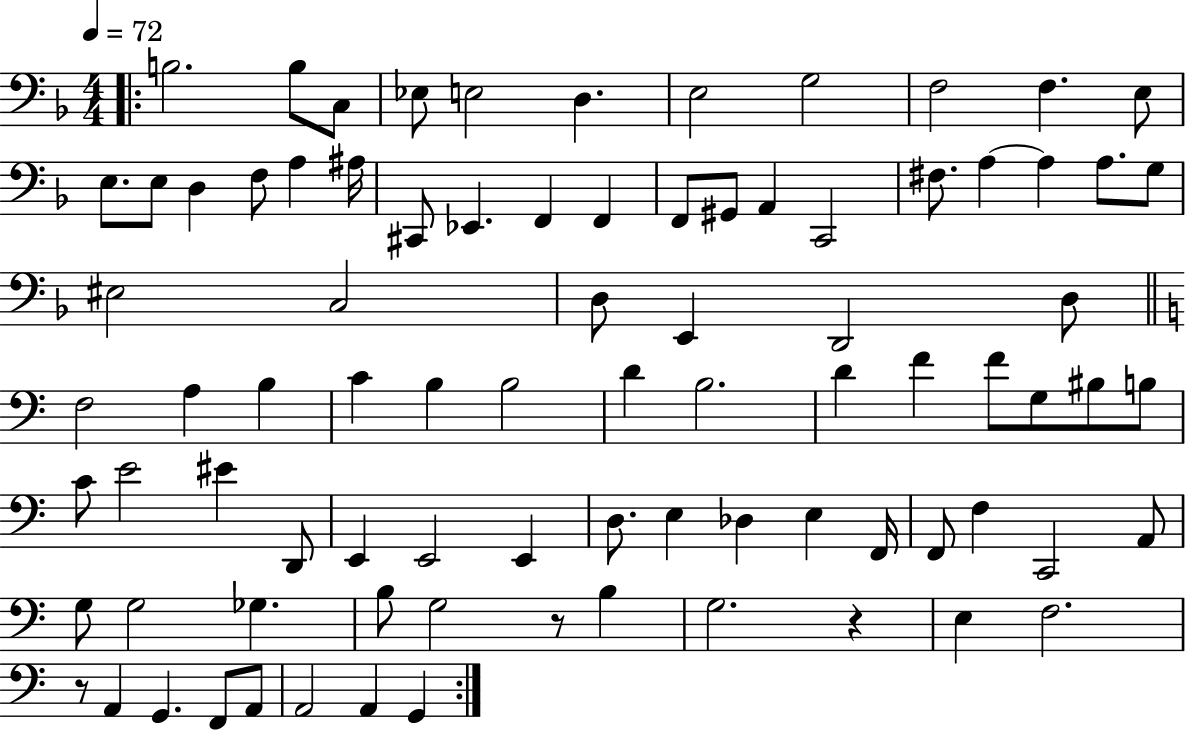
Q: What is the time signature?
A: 4/4